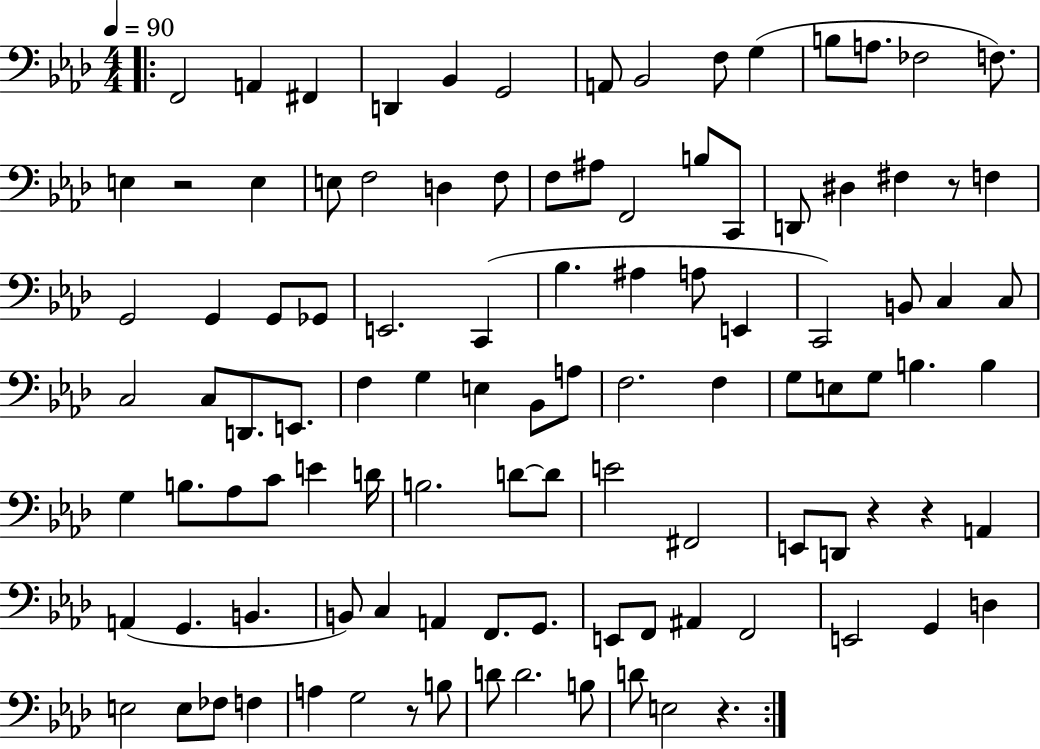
{
  \clef bass
  \numericTimeSignature
  \time 4/4
  \key aes \major
  \tempo 4 = 90
  \repeat volta 2 { \bar ".|:" f,2 a,4 fis,4 | d,4 bes,4 g,2 | a,8 bes,2 f8 g4( | b8 a8. fes2 f8.) | \break e4 r2 e4 | e8 f2 d4 f8 | f8 ais8 f,2 b8 c,8 | d,8 dis4 fis4 r8 f4 | \break g,2 g,4 g,8 ges,8 | e,2. c,4( | bes4. ais4 a8 e,4 | c,2) b,8 c4 c8 | \break c2 c8 d,8. e,8. | f4 g4 e4 bes,8 a8 | f2. f4 | g8 e8 g8 b4. b4 | \break g4 b8. aes8 c'8 e'4 d'16 | b2. d'8~ d'8 | e'2 fis,2 | e,8 d,8 r4 r4 a,4 | \break a,4( g,4. b,4. | b,8) c4 a,4 f,8. g,8. | e,8 f,8 ais,4 f,2 | e,2 g,4 d4 | \break e2 e8 fes8 f4 | a4 g2 r8 b8 | d'8 d'2. b8 | d'8 e2 r4. | \break }
}